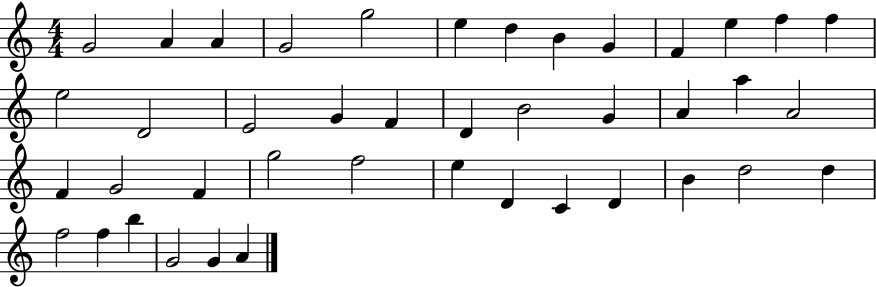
{
  \clef treble
  \numericTimeSignature
  \time 4/4
  \key c \major
  g'2 a'4 a'4 | g'2 g''2 | e''4 d''4 b'4 g'4 | f'4 e''4 f''4 f''4 | \break e''2 d'2 | e'2 g'4 f'4 | d'4 b'2 g'4 | a'4 a''4 a'2 | \break f'4 g'2 f'4 | g''2 f''2 | e''4 d'4 c'4 d'4 | b'4 d''2 d''4 | \break f''2 f''4 b''4 | g'2 g'4 a'4 | \bar "|."
}